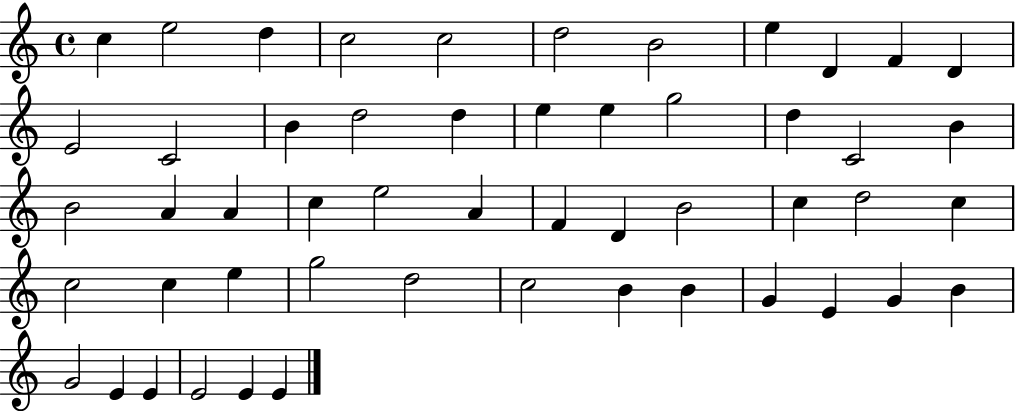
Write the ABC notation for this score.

X:1
T:
M:C
L:1/8
K:C
c2 e4 d2 | c4 c4 | d4 B4 | e2 D2 F2 D2 |
E4 C4 | B2 d4 d2 | e2 e2 g4 | d2 C4 B2 |
B4 A2 A2 | c2 e4 A2 | F2 D2 B4 | c2 d4 c2 |
c4 c2 e2 | g4 d4 | c4 B2 B2 | G2 E2 G2 B2 |
G4 E2 E2 | E4 E2 E2 |]